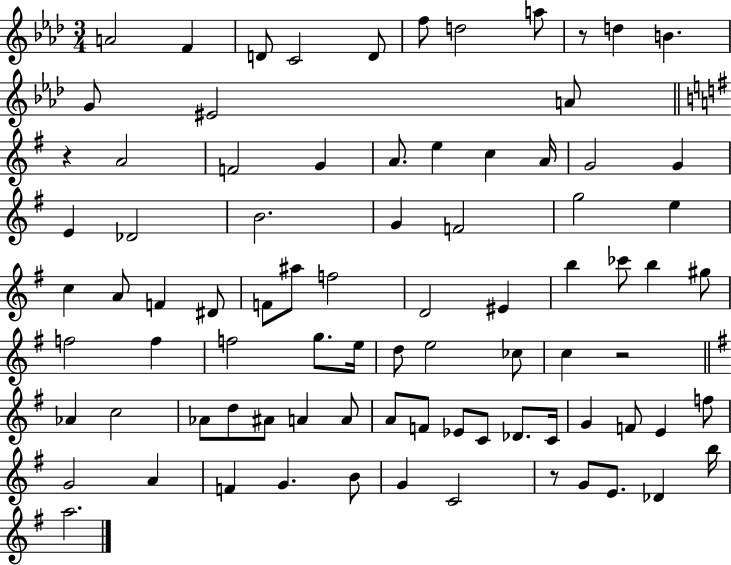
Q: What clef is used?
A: treble